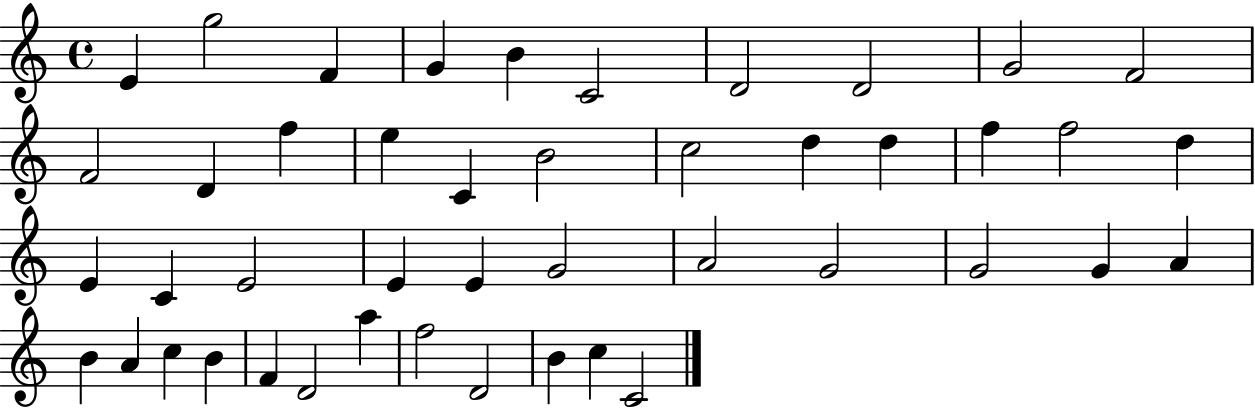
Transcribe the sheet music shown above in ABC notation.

X:1
T:
M:C
L:1/8
K:C
E2 g4 F2 | G2 B2 C4 | D4 D4 | G4 F4 |
F4 D2 f2 | e2 C2 B4 | c4 d2 d2 | f2 f4 d2 |
E2 C2 E4 | E2 E2 G4 | A4 G4 | G4 G2 A2 |
B2 A2 c2 B2 | F2 D4 a2 | f4 D4 | B2 c2 C4 |]